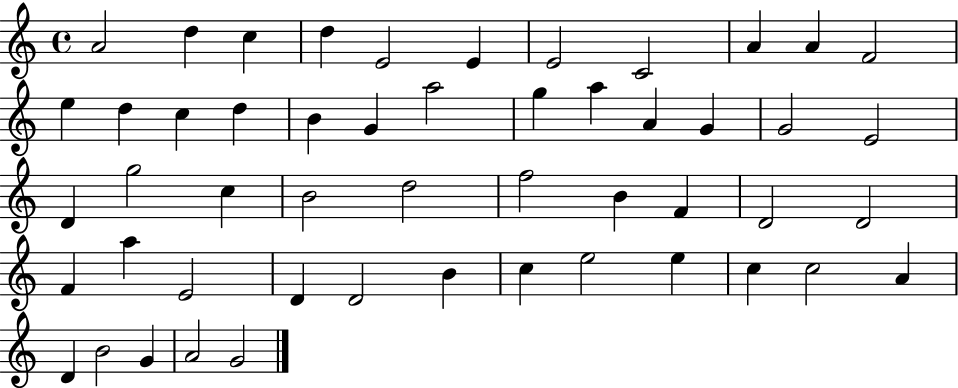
X:1
T:
M:C
L:1/8
K:C
A4 d2 c2 | d2 E4 E2 | E4 C4 | A2 A2 F4 |
e2 d2 c2 d2 | B2 G2 a4 | g2 a2 A2 G2 | G4 E4 |
D2 g4 c2 | B4 d4 | f4 B2 F2 | D4 D4 |
F2 a2 E4 | D2 D4 B2 | c2 e4 e2 | c2 c4 A2 |
D2 B4 G2 | A4 G4 |]